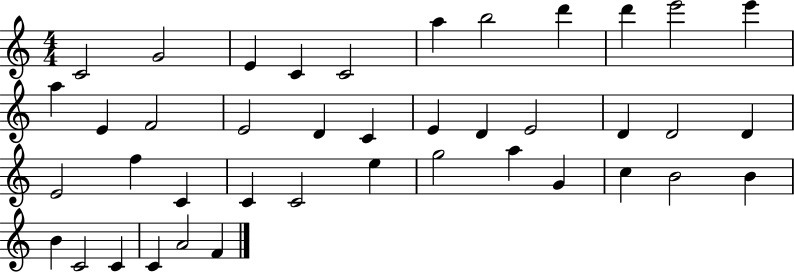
X:1
T:
M:4/4
L:1/8
K:C
C4 G4 | E2 C2 C4 | a2 b4 d'2 | d'2 e'4 e'2 |
a2 E2 F4 | E4 D2 C2 | E2 D2 E4 | D2 D4 D2 |
E4 f2 C2 | C2 C4 e2 | g4 a2 G2 | c2 B4 B2 |
B2 C4 C2 | C2 A4 F2 |]